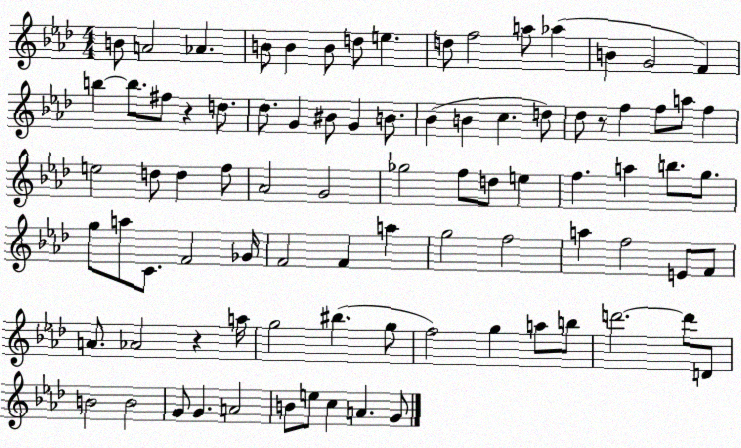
X:1
T:
M:4/4
L:1/8
K:Ab
=B =A4 _A3 | =B =B2 =B =d =e3 | =d f4 =a (_a2 | =B2 G4 F2) |
=b2- =b3/2 ^f z2 =d3/2 | d3/2 G2 ^B G2 =B3/2 | (B2 =B2 c3 =d) | d z f2 f =a f2 |
=e4 =d =d2 f | A4 G4 | _g4 f =d =e2 | f3 =a2 =b3/2 g3/2 |
g =a C3/2 F4 _G/2 | F4 F2 =a2 | g4 f4 | =a2 f4 =E F |
=A3/2 _A4 z2 =a/2 | g4 (^b3 g | f4) g2 =a =b | =d'6- =d' =D |
=B4 =B4 | G G3 =A4 | =B =e c2 =A3 G |]